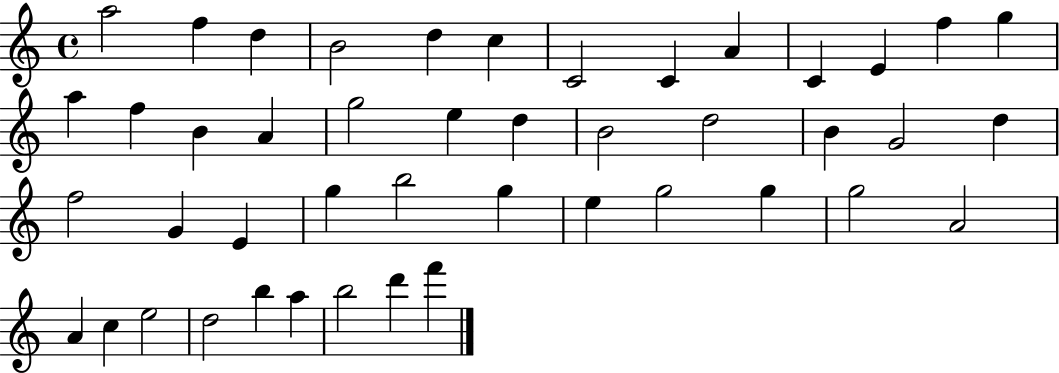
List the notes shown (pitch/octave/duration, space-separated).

A5/h F5/q D5/q B4/h D5/q C5/q C4/h C4/q A4/q C4/q E4/q F5/q G5/q A5/q F5/q B4/q A4/q G5/h E5/q D5/q B4/h D5/h B4/q G4/h D5/q F5/h G4/q E4/q G5/q B5/h G5/q E5/q G5/h G5/q G5/h A4/h A4/q C5/q E5/h D5/h B5/q A5/q B5/h D6/q F6/q